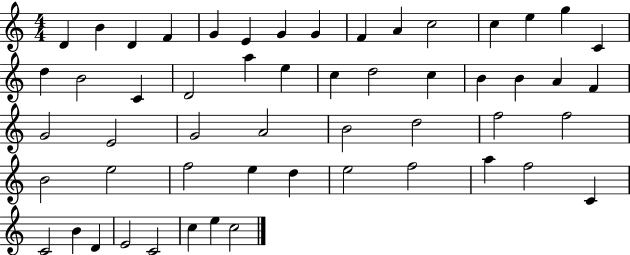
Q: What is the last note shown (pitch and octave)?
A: C5